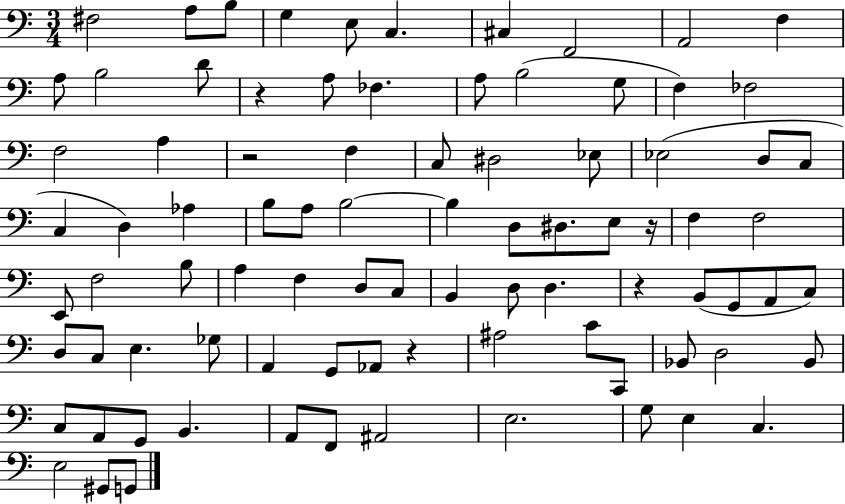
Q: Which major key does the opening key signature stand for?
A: C major